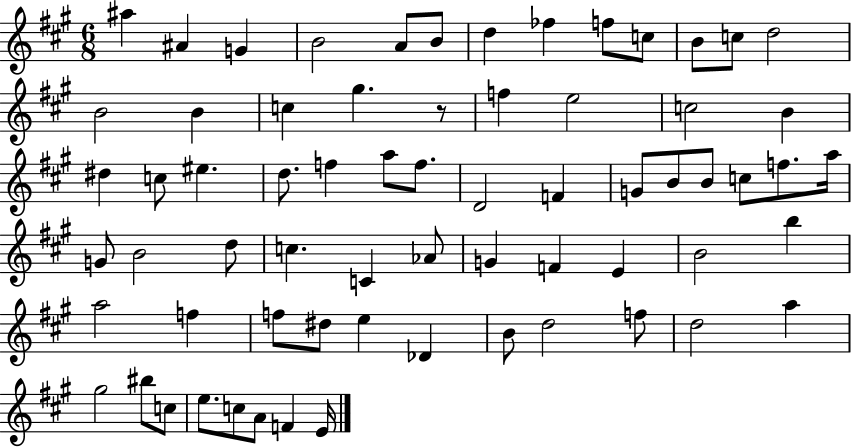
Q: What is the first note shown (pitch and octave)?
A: A#5